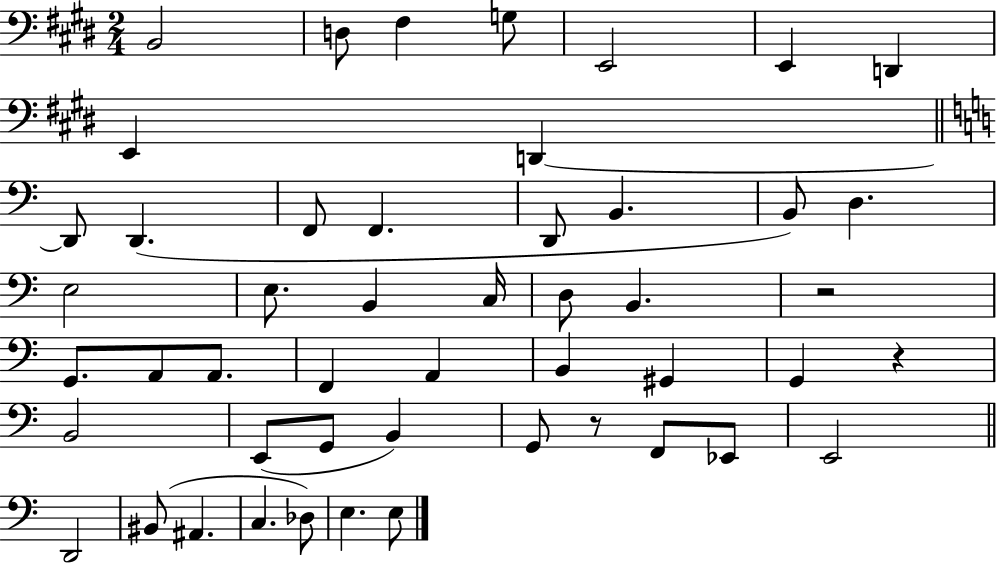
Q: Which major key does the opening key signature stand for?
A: E major